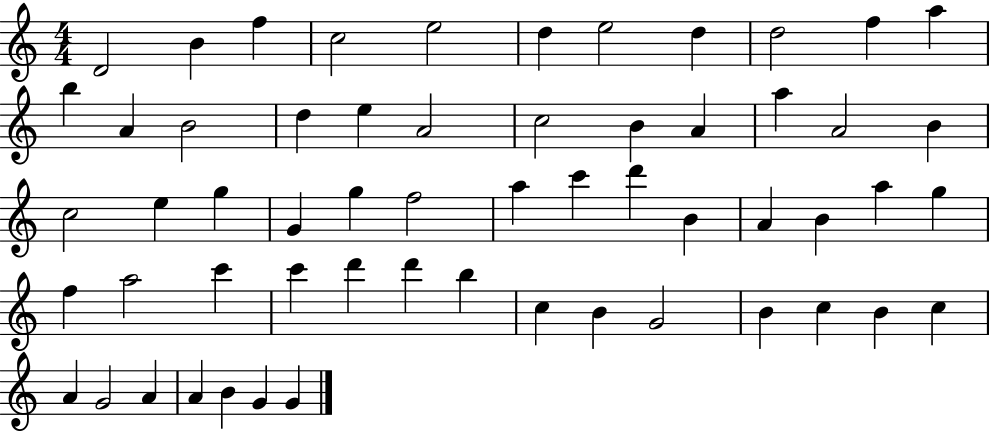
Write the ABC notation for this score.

X:1
T:
M:4/4
L:1/8
K:C
D4 B2 f2 | c4 e4 | d2 e4 d2 | d4 f2 a2 |
b2 A2 B4 | d2 e2 A4 | c4 B2 A2 | a2 A4 B2 |
c4 e2 g2 | G2 g2 f4 | a2 c'2 d'2 B2 | A2 B2 a2 g2 |
f2 a4 c'2 | c'2 d'2 d'2 b2 | c2 B2 G4 | B2 c2 B2 c2 |
A2 G4 A2 | A2 B2 G2 G2 |]